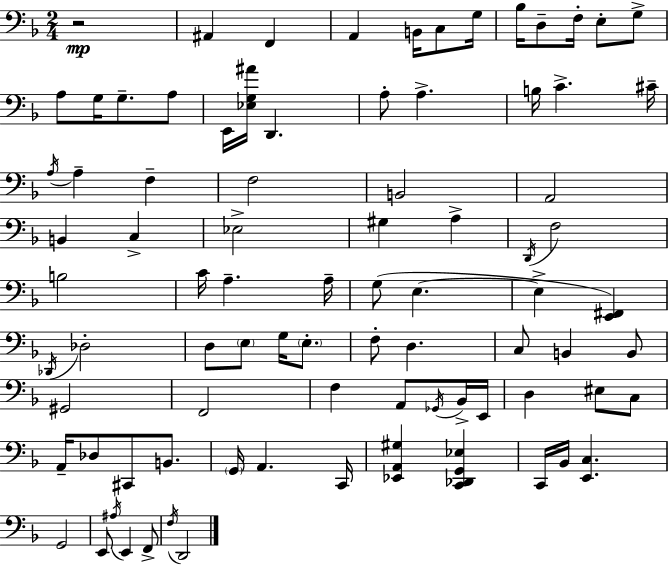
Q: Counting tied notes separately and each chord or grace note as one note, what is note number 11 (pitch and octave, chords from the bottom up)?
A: G3